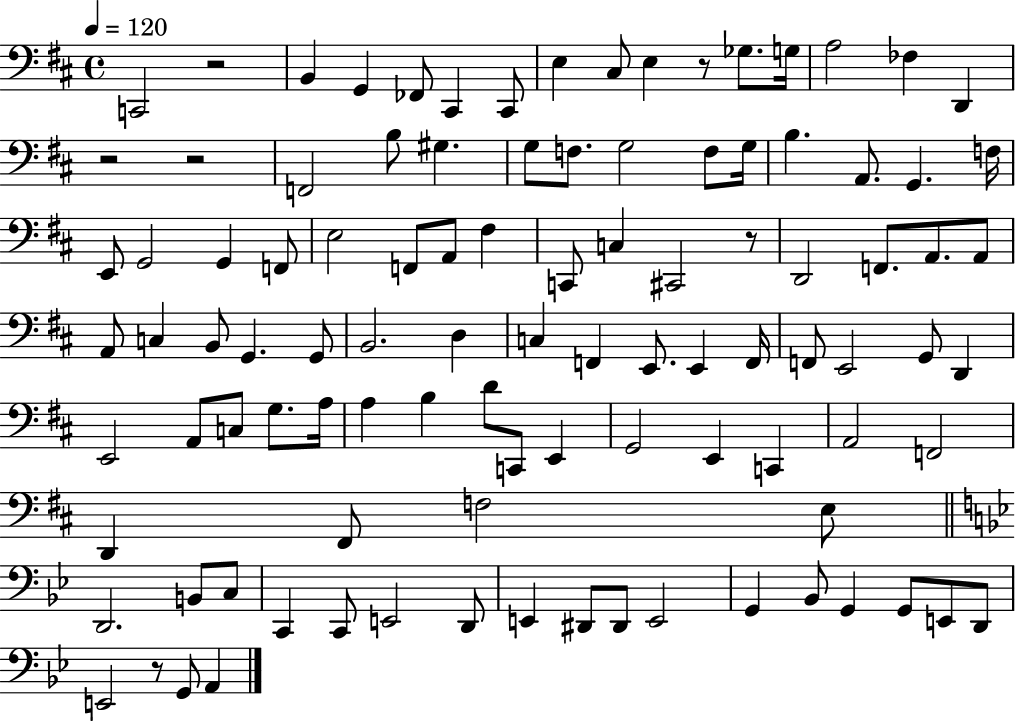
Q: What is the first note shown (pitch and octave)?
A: C2